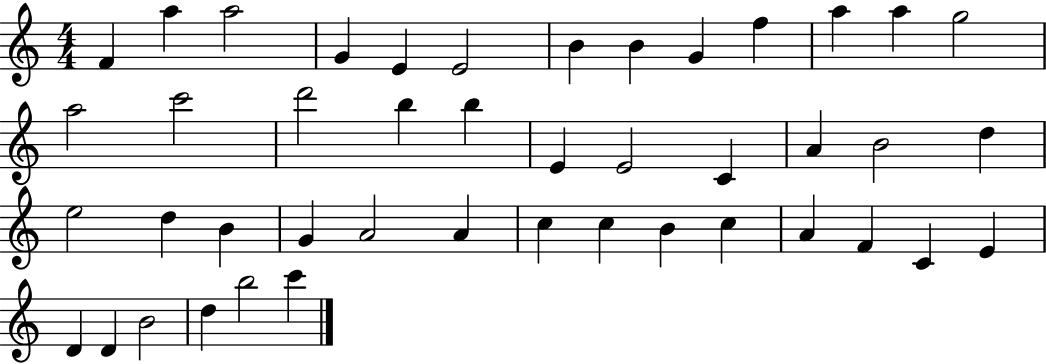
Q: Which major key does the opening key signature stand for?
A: C major